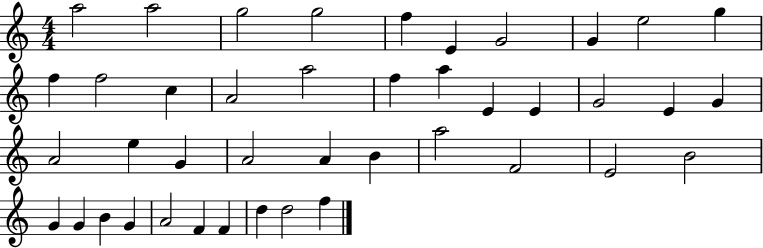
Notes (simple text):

A5/h A5/h G5/h G5/h F5/q E4/q G4/h G4/q E5/h G5/q F5/q F5/h C5/q A4/h A5/h F5/q A5/q E4/q E4/q G4/h E4/q G4/q A4/h E5/q G4/q A4/h A4/q B4/q A5/h F4/h E4/h B4/h G4/q G4/q B4/q G4/q A4/h F4/q F4/q D5/q D5/h F5/q